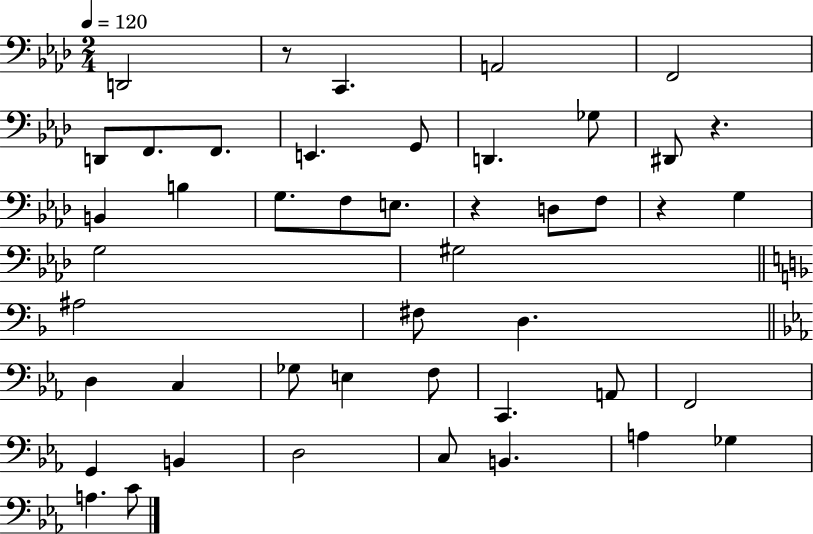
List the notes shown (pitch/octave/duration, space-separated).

D2/h R/e C2/q. A2/h F2/h D2/e F2/e. F2/e. E2/q. G2/e D2/q. Gb3/e D#2/e R/q. B2/q B3/q G3/e. F3/e E3/e. R/q D3/e F3/e R/q G3/q G3/h G#3/h A#3/h F#3/e D3/q. D3/q C3/q Gb3/e E3/q F3/e C2/q. A2/e F2/h G2/q B2/q D3/h C3/e B2/q. A3/q Gb3/q A3/q. C4/e